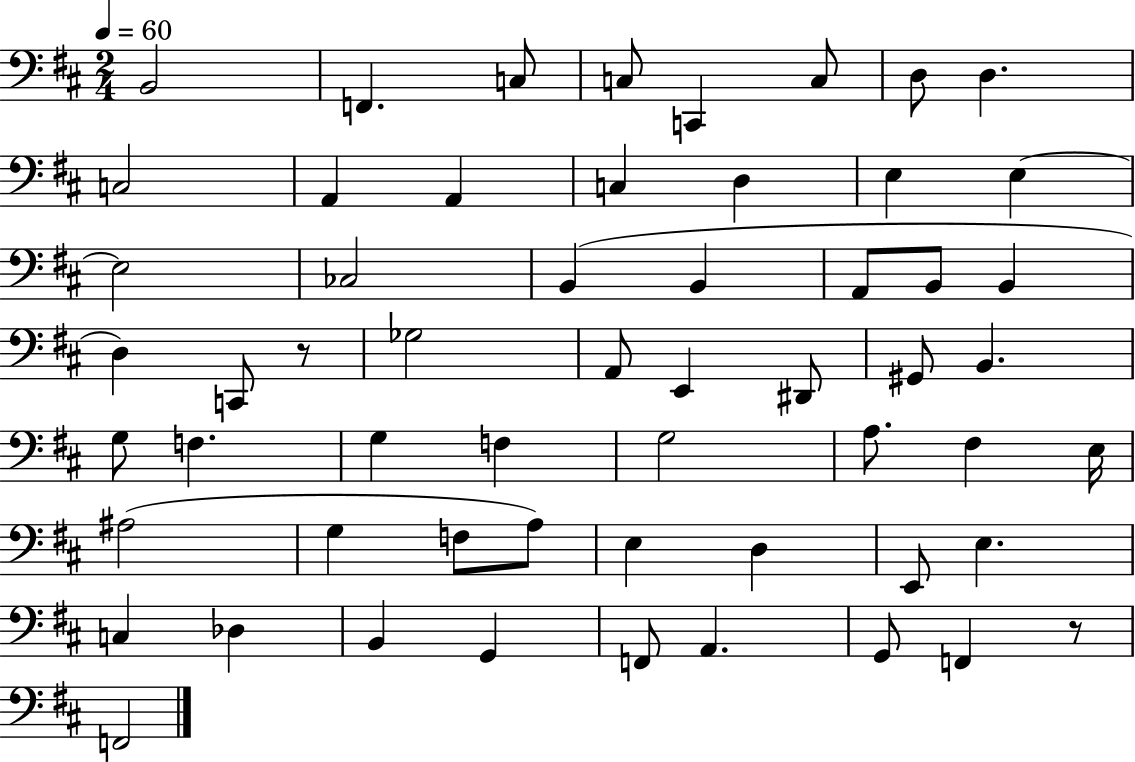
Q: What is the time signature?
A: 2/4